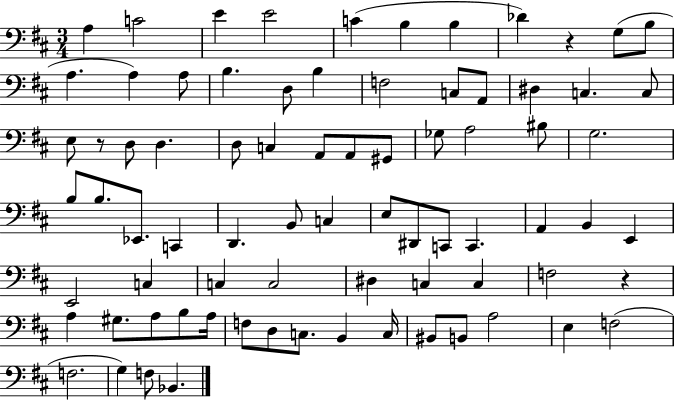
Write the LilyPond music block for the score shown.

{
  \clef bass
  \numericTimeSignature
  \time 3/4
  \key d \major
  a4 c'2 | e'4 e'2 | c'4( b4 b4 | des'4) r4 g8( b8 | \break a4. a4) a8 | b4. d8 b4 | f2 c8 a,8 | dis4 c4. c8 | \break e8 r8 d8 d4. | d8 c4 a,8 a,8 gis,8 | ges8 a2 bis8 | g2. | \break b8 b8. ees,8. c,4 | d,4. b,8 c4 | e8 dis,8 c,8 c,4. | a,4 b,4 e,4 | \break e,2 c4 | c4 c2 | dis4 c4 c4 | f2 r4 | \break a4 gis8. a8 b8 a16 | f8 d8 c8. b,4 c16 | bis,8 b,8 a2 | e4 f2( | \break f2. | g4) f8 bes,4. | \bar "|."
}